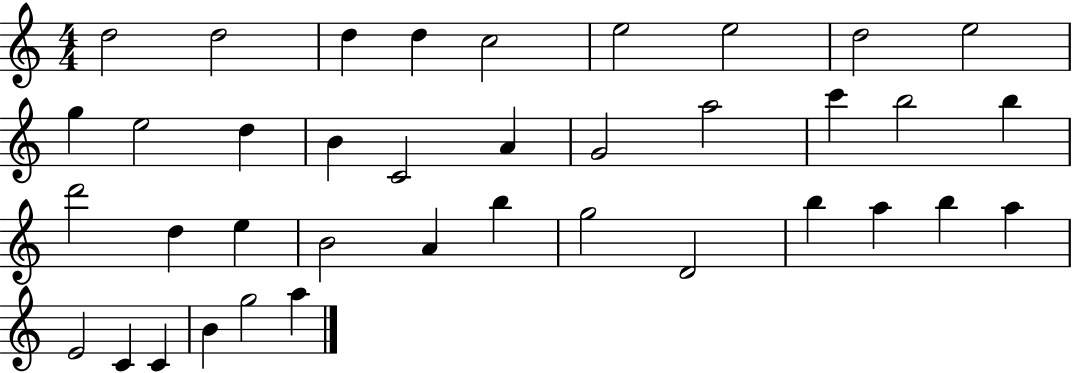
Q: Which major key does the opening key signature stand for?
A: C major